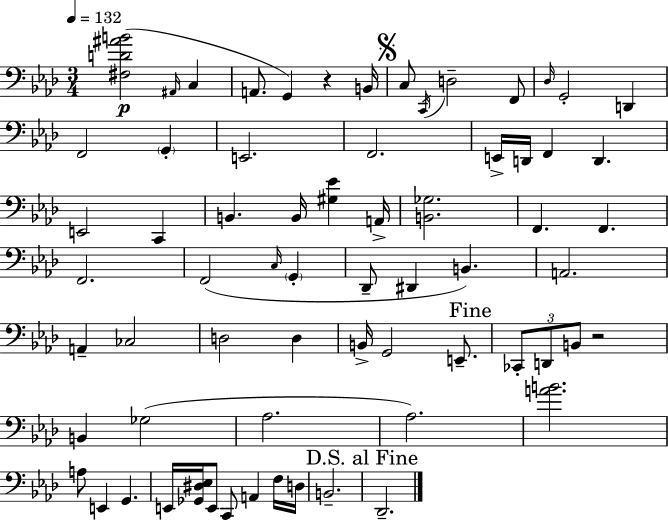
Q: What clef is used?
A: bass